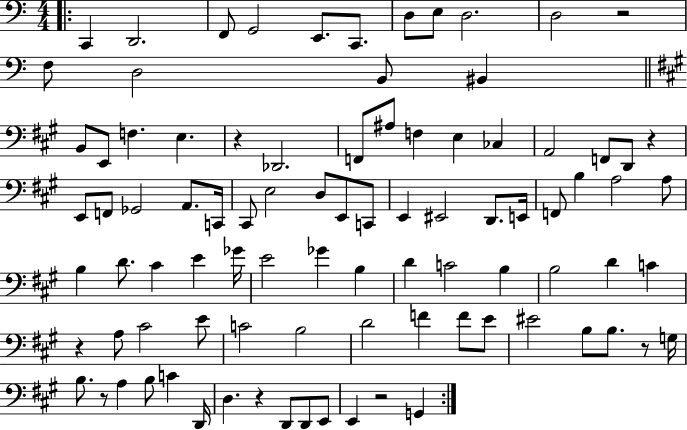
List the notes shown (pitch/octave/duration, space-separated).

C2/q D2/h. F2/e G2/h E2/e. C2/e. D3/e E3/e D3/h. D3/h R/h F3/e D3/h B2/e B#2/q B2/e E2/e F3/q. E3/q. R/q Db2/h. F2/e A#3/e F3/q E3/q Cb3/q A2/h F2/e D2/e R/q E2/e F2/e Gb2/h A2/e. C2/s C#2/e E3/h D3/e E2/e C2/e E2/q E#2/h D2/e. E2/s F2/e B3/q A3/h A3/e B3/q D4/e. C#4/q E4/q Gb4/s E4/h Gb4/q B3/q D4/q C4/h B3/q B3/h D4/q C4/q R/q A3/e C#4/h E4/e C4/h B3/h D4/h F4/q F4/e E4/e E#4/h B3/e B3/e. R/e G3/s B3/e. R/e A3/q B3/e C4/q D2/s D3/q. R/q D2/e D2/e E2/e E2/q R/h G2/q